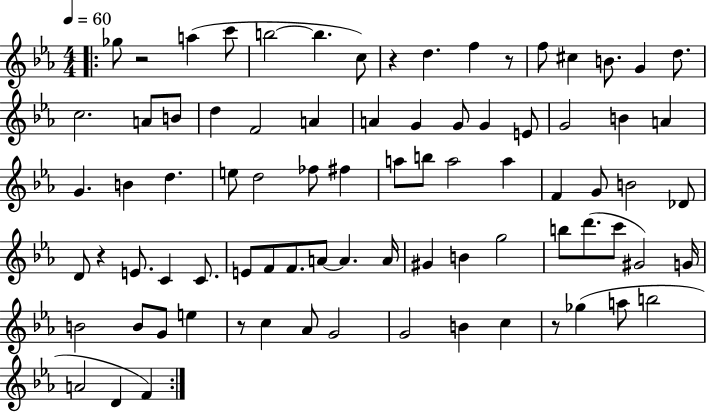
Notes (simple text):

Gb5/e R/h A5/q C6/e B5/h B5/q. C5/e R/q D5/q. F5/q R/e F5/e C#5/q B4/e. G4/q D5/e. C5/h. A4/e B4/e D5/q F4/h A4/q A4/q G4/q G4/e G4/q E4/e G4/h B4/q A4/q G4/q. B4/q D5/q. E5/e D5/h Fb5/e F#5/q A5/e B5/e A5/h A5/q F4/q G4/e B4/h Db4/e D4/e R/q E4/e. C4/q C4/e. E4/e F4/e F4/e. A4/e A4/q. A4/s G#4/q B4/q G5/h B5/e D6/e. C6/e G#4/h G4/s B4/h B4/e G4/e E5/q R/e C5/q Ab4/e G4/h G4/h B4/q C5/q R/e Gb5/q A5/e B5/h A4/h D4/q F4/q